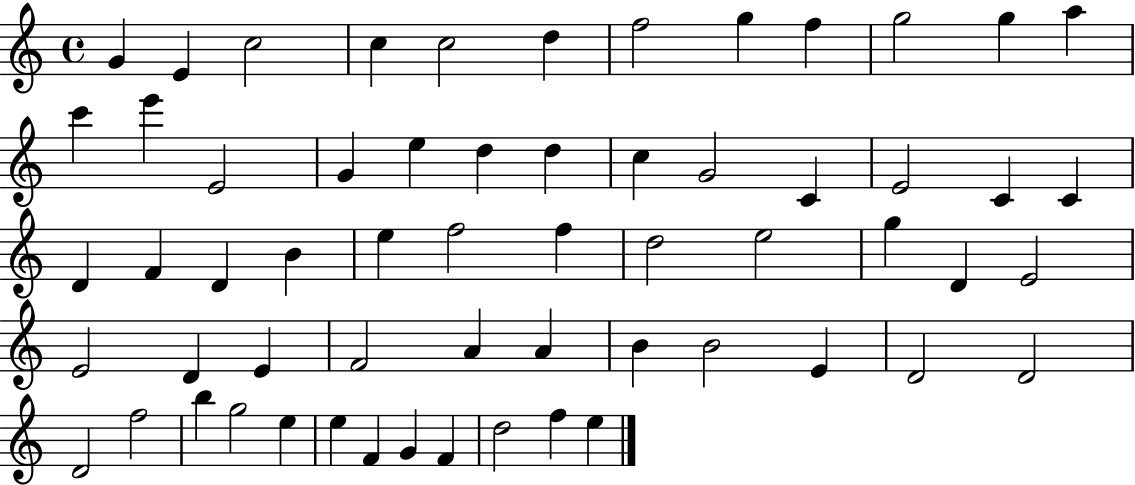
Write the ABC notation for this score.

X:1
T:
M:C
L:1/8
K:C
G2 E2 c4 | c2 c4 d2 | f4 g2 f2 | g4 g2 a2 |
c'2 e'2 E4 | G2 e2 d2 d2 | c2 G4 C2 | E4 C2 C2 |
D2 F2 D2 B2 | e2 f4 f2 | d4 e4 | g2 D2 E4 |
E4 D2 E2 | F4 A2 A2 | B2 B4 E2 | D4 D4 |
D4 f4 | b2 g4 e2 | e2 F2 G2 F2 | d4 f2 e2 |]